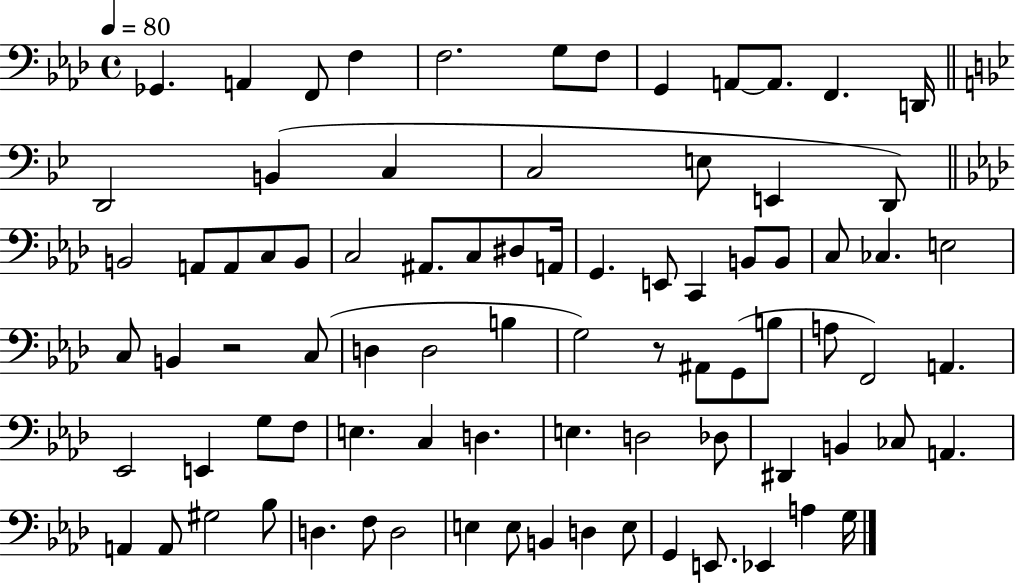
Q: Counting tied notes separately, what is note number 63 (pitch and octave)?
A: Cb3